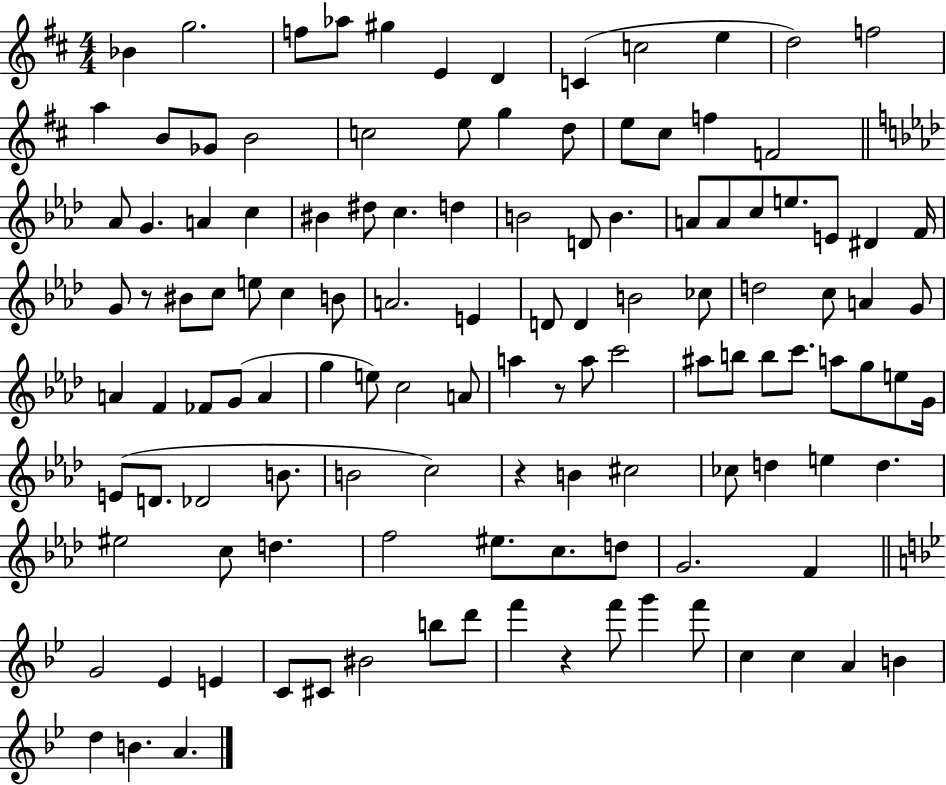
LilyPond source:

{
  \clef treble
  \numericTimeSignature
  \time 4/4
  \key d \major
  bes'4 g''2. | f''8 aes''8 gis''4 e'4 d'4 | c'4( c''2 e''4 | d''2) f''2 | \break a''4 b'8 ges'8 b'2 | c''2 e''8 g''4 d''8 | e''8 cis''8 f''4 f'2 | \bar "||" \break \key aes \major aes'8 g'4. a'4 c''4 | bis'4 dis''8 c''4. d''4 | b'2 d'8 b'4. | a'8 a'8 c''8 e''8. e'8 dis'4 f'16 | \break g'8 r8 bis'8 c''8 e''8 c''4 b'8 | a'2. e'4 | d'8 d'4 b'2 ces''8 | d''2 c''8 a'4 g'8 | \break a'4 f'4 fes'8 g'8( a'4 | g''4 e''8) c''2 a'8 | a''4 r8 a''8 c'''2 | ais''8 b''8 b''8 c'''8. a''8 g''8 e''8 g'16 | \break e'8( d'8. des'2 b'8. | b'2 c''2) | r4 b'4 cis''2 | ces''8 d''4 e''4 d''4. | \break eis''2 c''8 d''4. | f''2 eis''8. c''8. d''8 | g'2. f'4 | \bar "||" \break \key g \minor g'2 ees'4 e'4 | c'8 cis'8 bis'2 b''8 d'''8 | f'''4 r4 f'''8 g'''4 f'''8 | c''4 c''4 a'4 b'4 | \break d''4 b'4. a'4. | \bar "|."
}